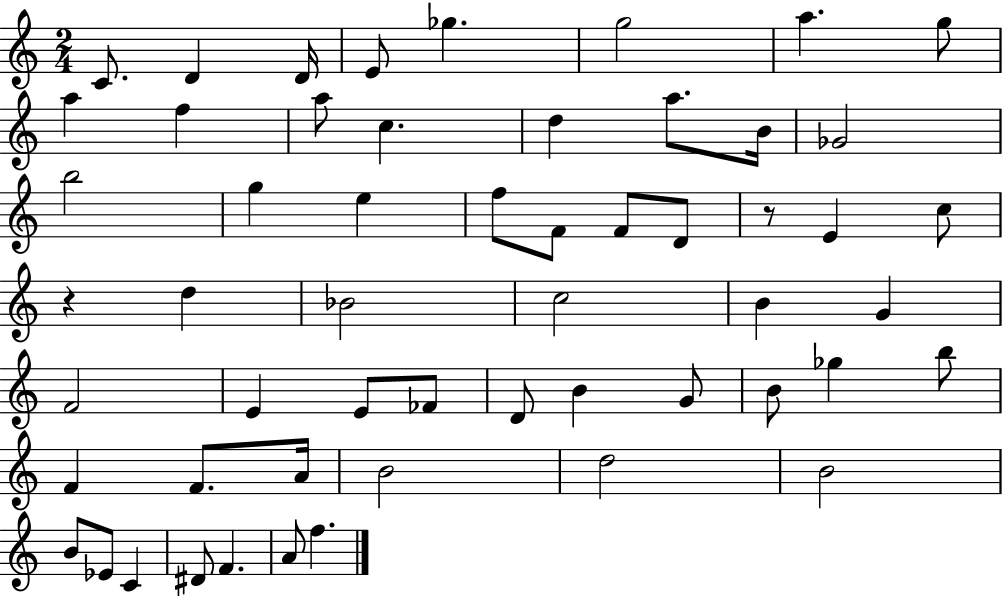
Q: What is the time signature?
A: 2/4